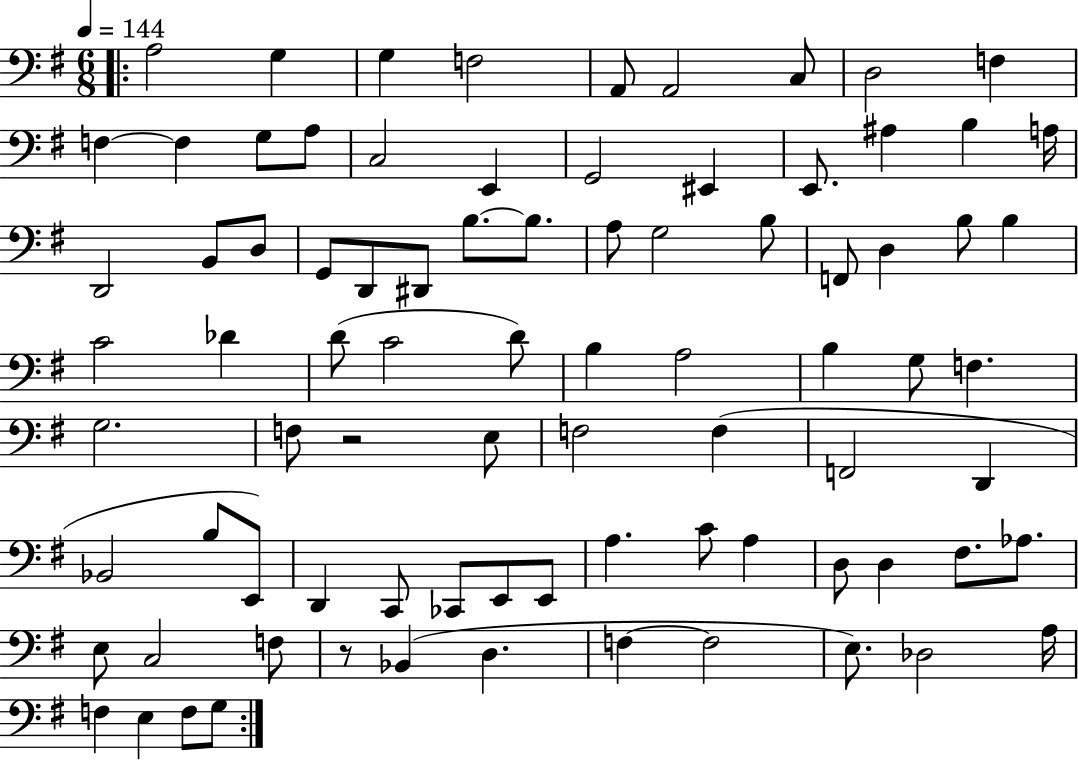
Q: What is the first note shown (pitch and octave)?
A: A3